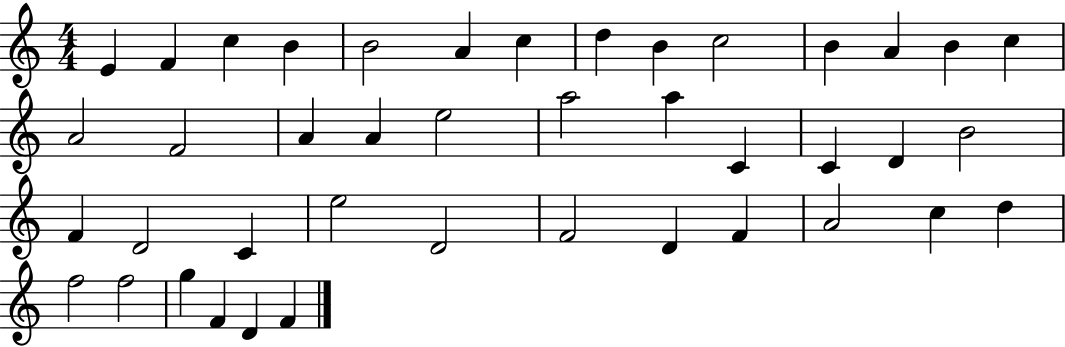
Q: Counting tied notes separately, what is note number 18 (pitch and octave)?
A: A4